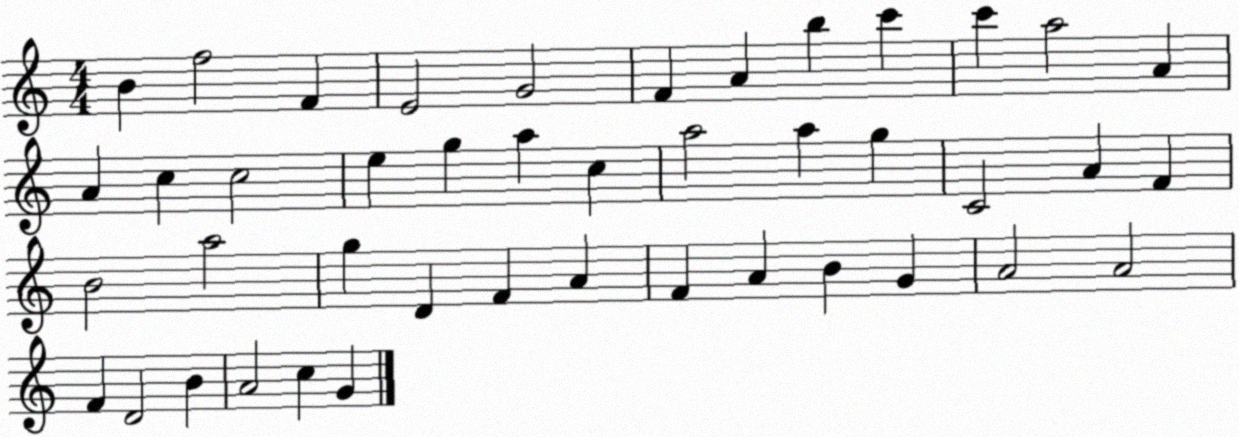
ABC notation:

X:1
T:
M:4/4
L:1/8
K:C
B2 f4 F2 | E4 G4 | F2 A2 b2 c'2 | c'2 a4 A2 |
A2 c2 c4 | e2 g2 a2 c2 | a4 a2 g2 | C4 A2 F2 |
B4 a4 | g2 D2 F2 A2 | F2 A2 B2 G2 | A4 A4 |
F2 D4 B2 | A4 c2 G2 |]